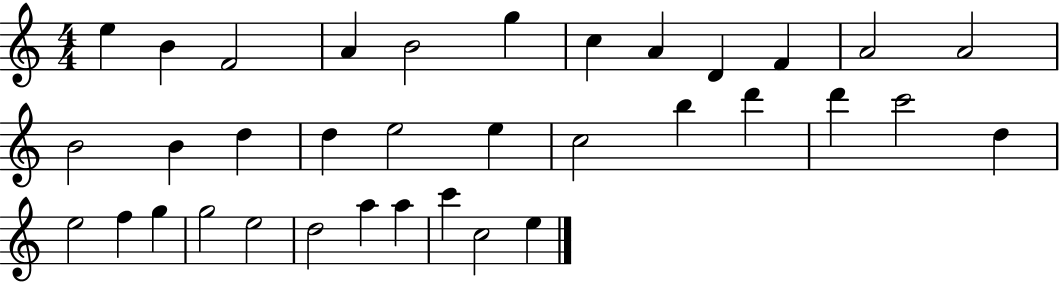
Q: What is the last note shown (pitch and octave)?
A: E5